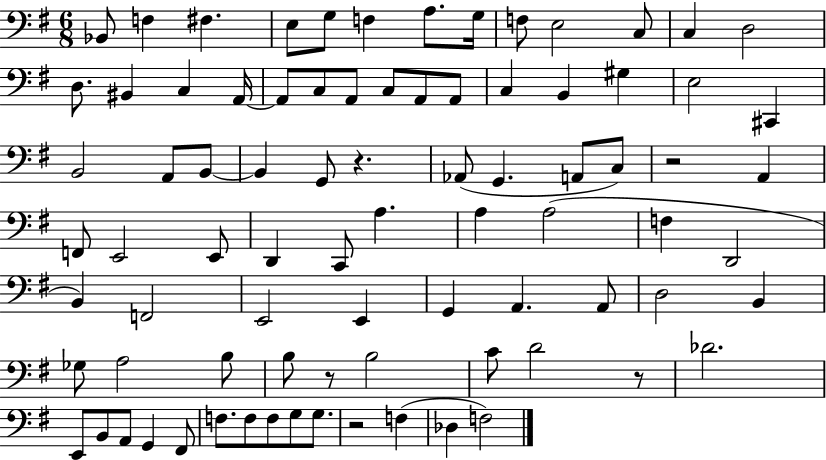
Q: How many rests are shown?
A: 5